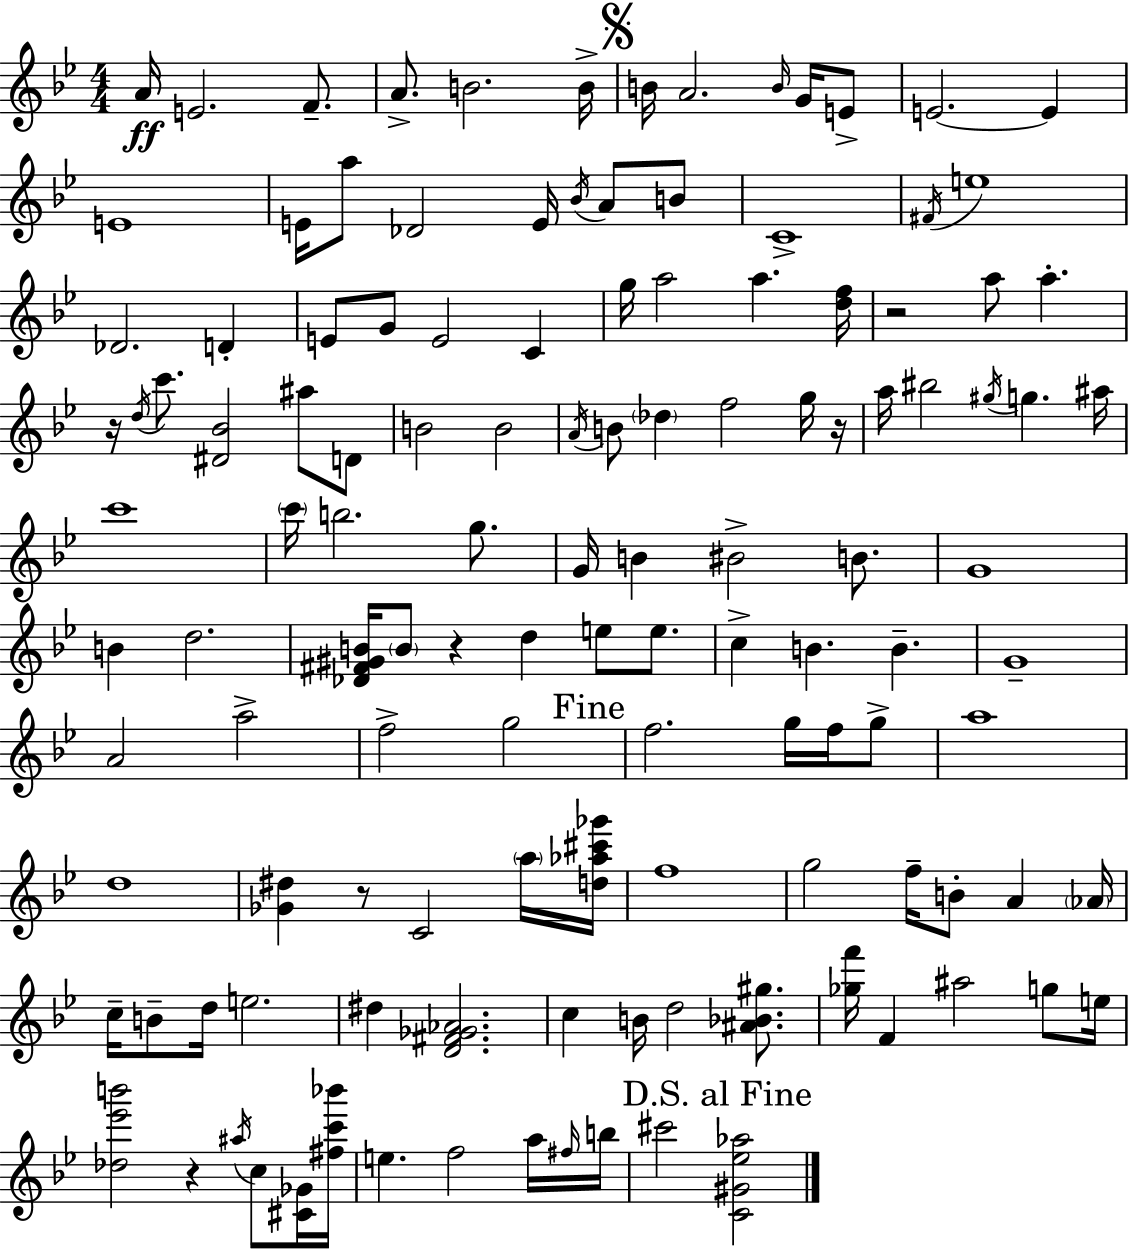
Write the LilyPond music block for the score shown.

{
  \clef treble
  \numericTimeSignature
  \time 4/4
  \key bes \major
  a'16\ff e'2. f'8.-- | a'8.-> b'2. b'16-> | \mark \markup { \musicglyph "scripts.segno" } b'16 a'2. \grace { b'16 } g'16 e'8-> | e'2.~ e'4 | \break e'1 | e'16 a''8 des'2 e'16 \acciaccatura { bes'16 } a'8 b'8 | c'1-> | \acciaccatura { fis'16 } e''1 | \break des'2. d'4-. | e'8 g'8 e'2 c'4 | g''16 a''2 a''4. <d'' f''>16 | r2 a''8 a''4.-. | \break r16 \acciaccatura { d''16 } c'''8. <dis' bes'>2 ais''8 d'8 | b'2 b'2 | \acciaccatura { a'16 } b'8 \parenthesize des''4 f''2 g''16 r16 | a''16 bis''2 \acciaccatura { gis''16 } g''4. ais''16 | \break c'''1 | \parenthesize c'''16 b''2. g''8. | g'16 b'4 bis'2-> b'8. | g'1 | \break b'4 d''2. | <des' fis' gis' b'>16 \parenthesize b'8 r4 d''4 e''8 e''8. | c''4-> b'4. b'4.-- | g'1-- | \break a'2 a''2-> | f''2-> g''2 | \once \override Score.RehearsalMark.break-visibility = #begin-of-line-invisible \once \override Score.RehearsalMark.self-alignment-X = #RIGHT \mark "Fine" f''2. g''16 f''16 g''8-> | a''1 | \break d''1 | <ges' dis''>4 r8 c'2 \parenthesize a''16 <d'' aes'' cis''' ges'''>16 | f''1 | g''2 f''16-- b'8-. a'4 \parenthesize aes'16 | \break c''16-- b'8-- d''16 e''2. | dis''4 <d' fis' ges' aes'>2. | c''4 b'16 d''2 <ais' bes' gis''>8. | <ges'' f'''>16 f'4 ais''2 g''8 e''16 | \break <des'' ees''' b'''>2 r4 \acciaccatura { ais''16 } c''8 <cis' ges'>16 <fis'' c''' bes'''>16 | e''4. f''2 a''16 \grace { fis''16 } b''16 | cis'''2 <c' gis' ees'' aes''>2 | \once \override Score.RehearsalMark.break-visibility = #begin-of-line-invisible \once \override Score.RehearsalMark.self-alignment-X = #RIGHT \mark "D.S. al Fine" \bar "|."
}